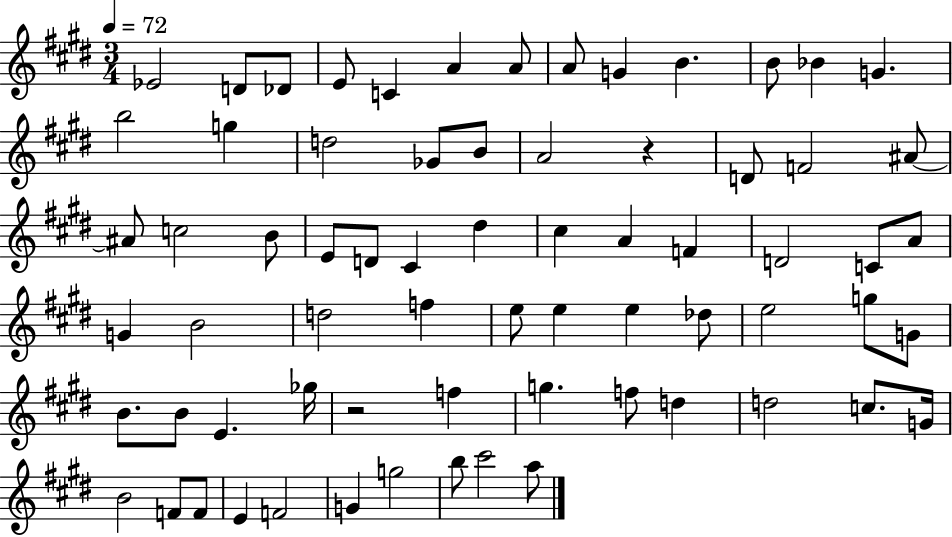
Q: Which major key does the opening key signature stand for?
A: E major